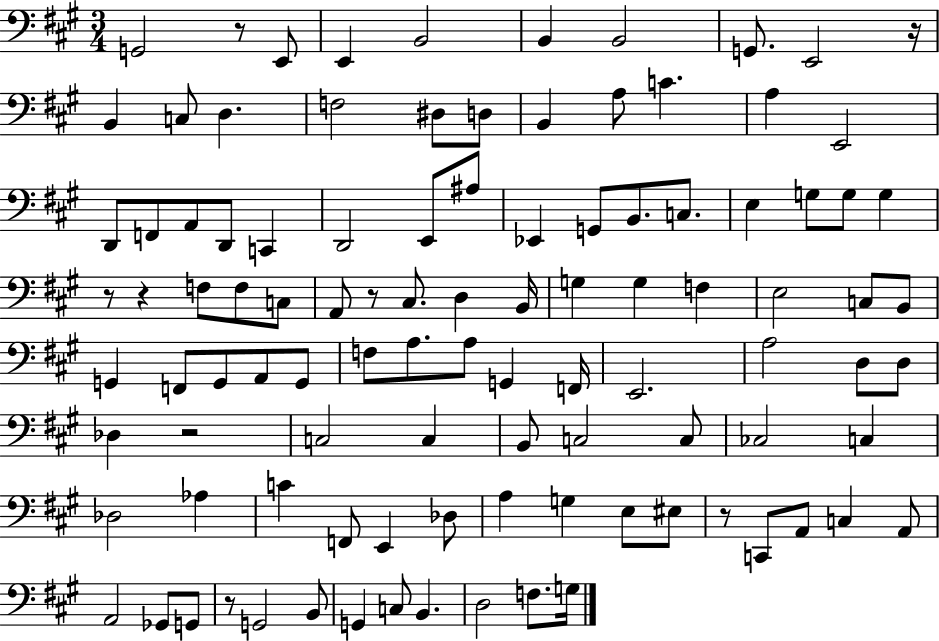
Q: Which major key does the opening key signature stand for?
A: A major